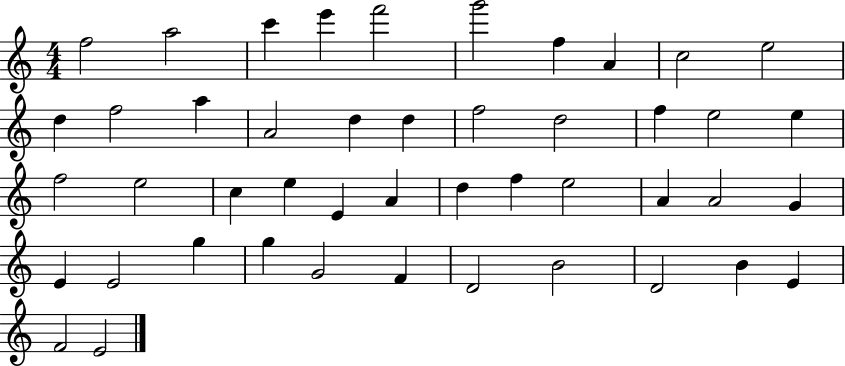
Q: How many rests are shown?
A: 0